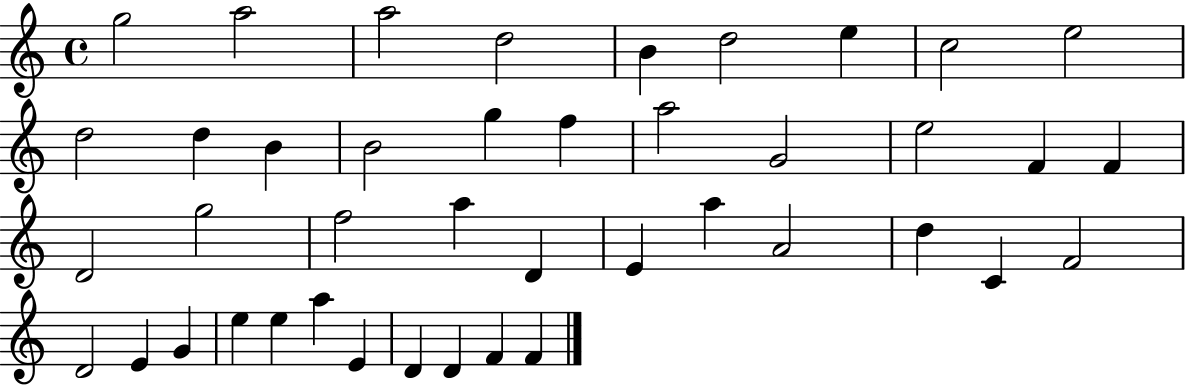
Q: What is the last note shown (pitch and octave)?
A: F4